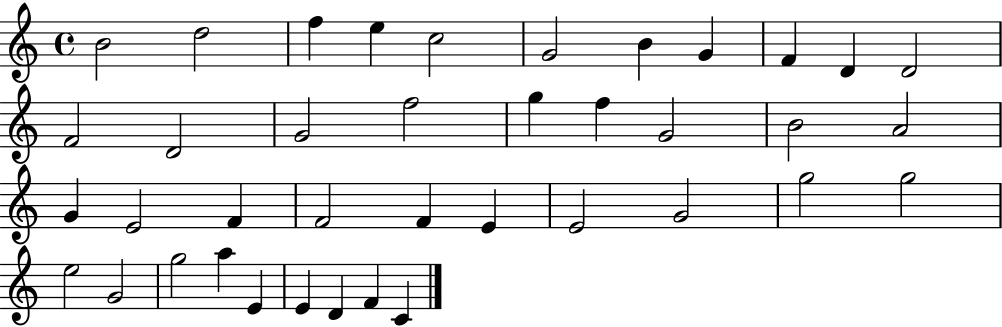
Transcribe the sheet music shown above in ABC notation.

X:1
T:
M:C
L:1/8
K:C
B4 d4 | f2 e2 c4 | G4 B2 G2 | F2 D2 D4 |
F4 D4 | G4 f4 | g2 f2 G4 | B4 A4 |
G2 E4 F2 | F4 F2 E2 | E4 G4 | g4 g4 |
e4 G4 | g4 a2 E2 | E2 D2 F2 C2 |]